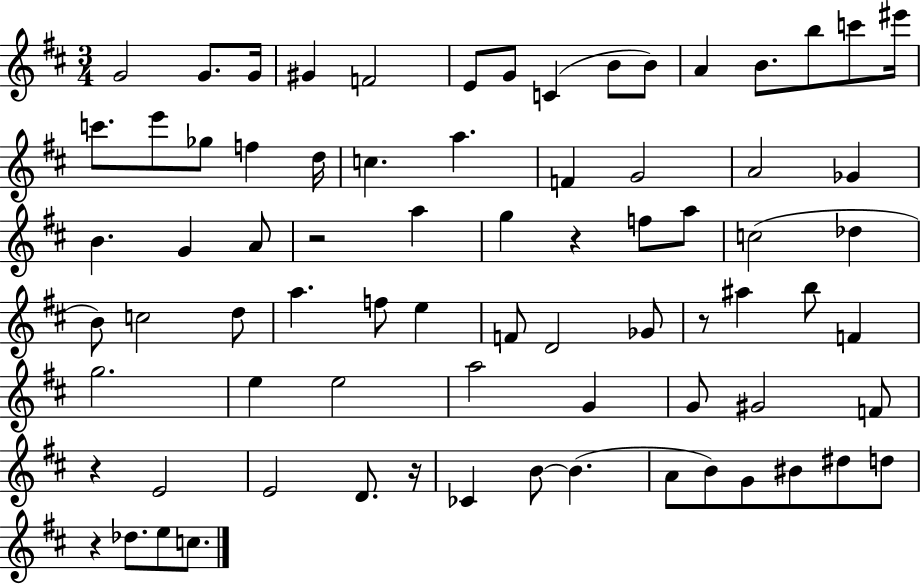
{
  \clef treble
  \numericTimeSignature
  \time 3/4
  \key d \major
  g'2 g'8. g'16 | gis'4 f'2 | e'8 g'8 c'4( b'8 b'8) | a'4 b'8. b''8 c'''8 eis'''16 | \break c'''8. e'''8 ges''8 f''4 d''16 | c''4. a''4. | f'4 g'2 | a'2 ges'4 | \break b'4. g'4 a'8 | r2 a''4 | g''4 r4 f''8 a''8 | c''2( des''4 | \break b'8) c''2 d''8 | a''4. f''8 e''4 | f'8 d'2 ges'8 | r8 ais''4 b''8 f'4 | \break g''2. | e''4 e''2 | a''2 g'4 | g'8 gis'2 f'8 | \break r4 e'2 | e'2 d'8. r16 | ces'4 b'8~ b'4.( | a'8 b'8) g'8 bis'8 dis''8 d''8 | \break r4 des''8. e''8 c''8. | \bar "|."
}